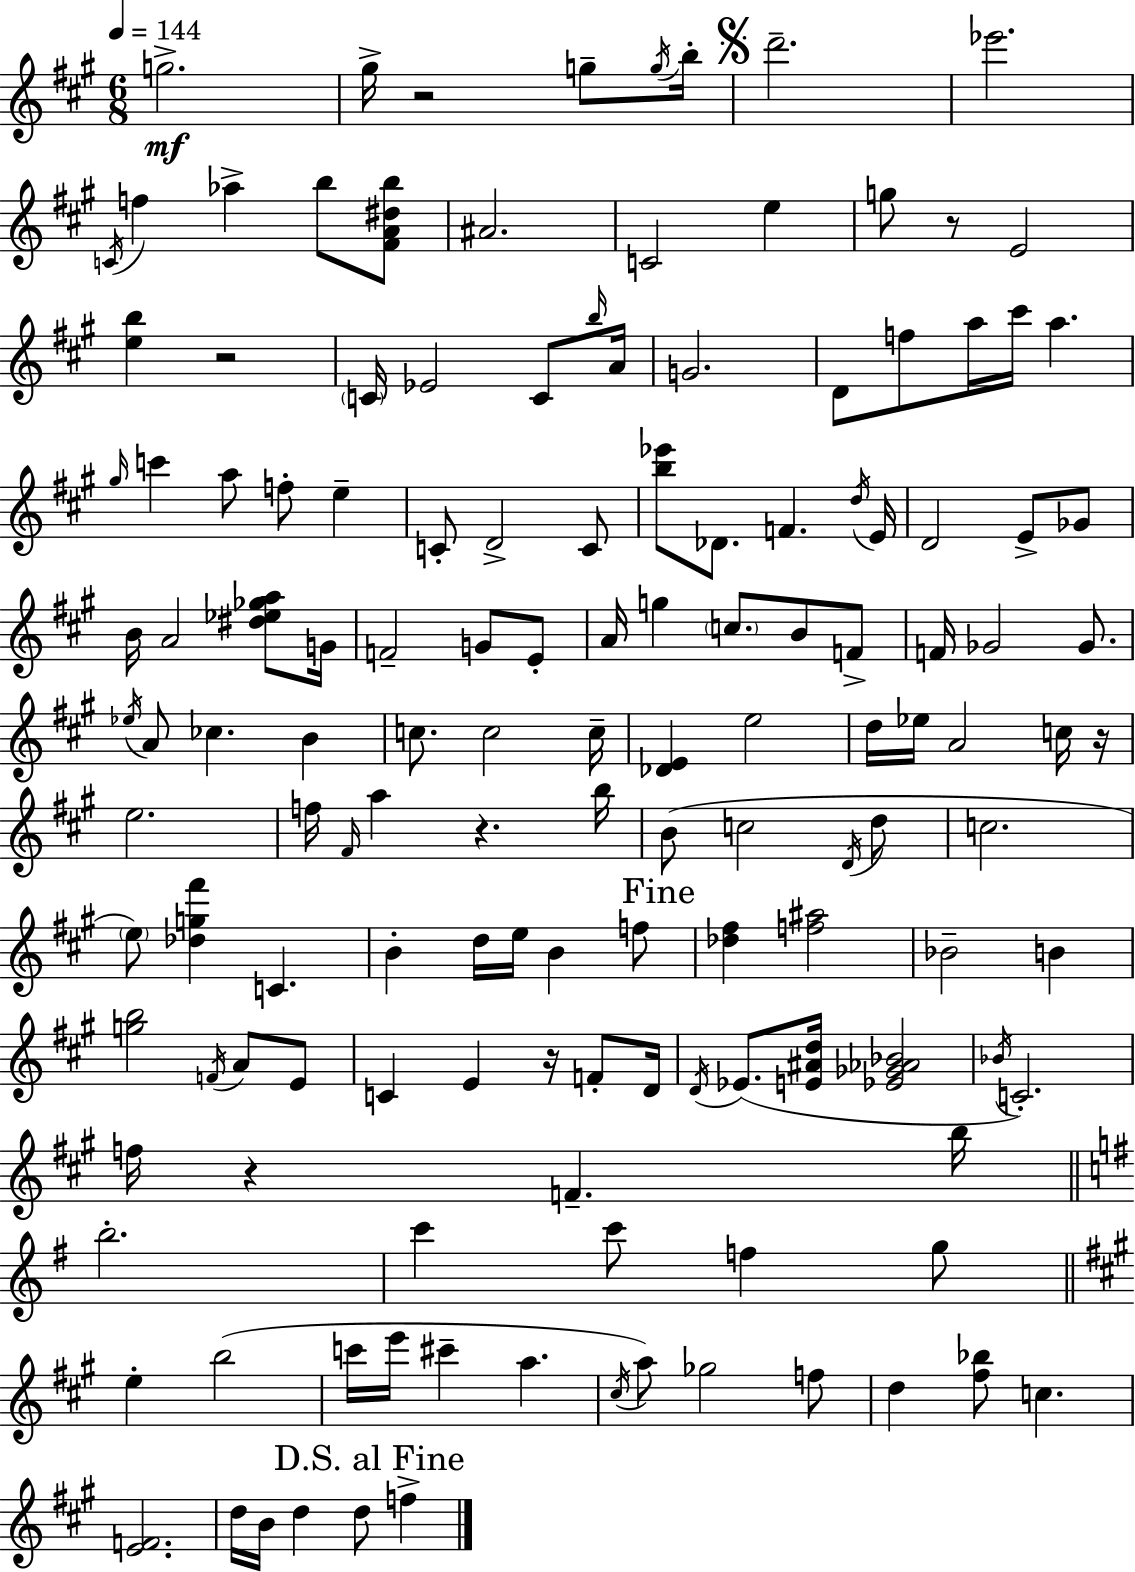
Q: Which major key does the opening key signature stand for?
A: A major